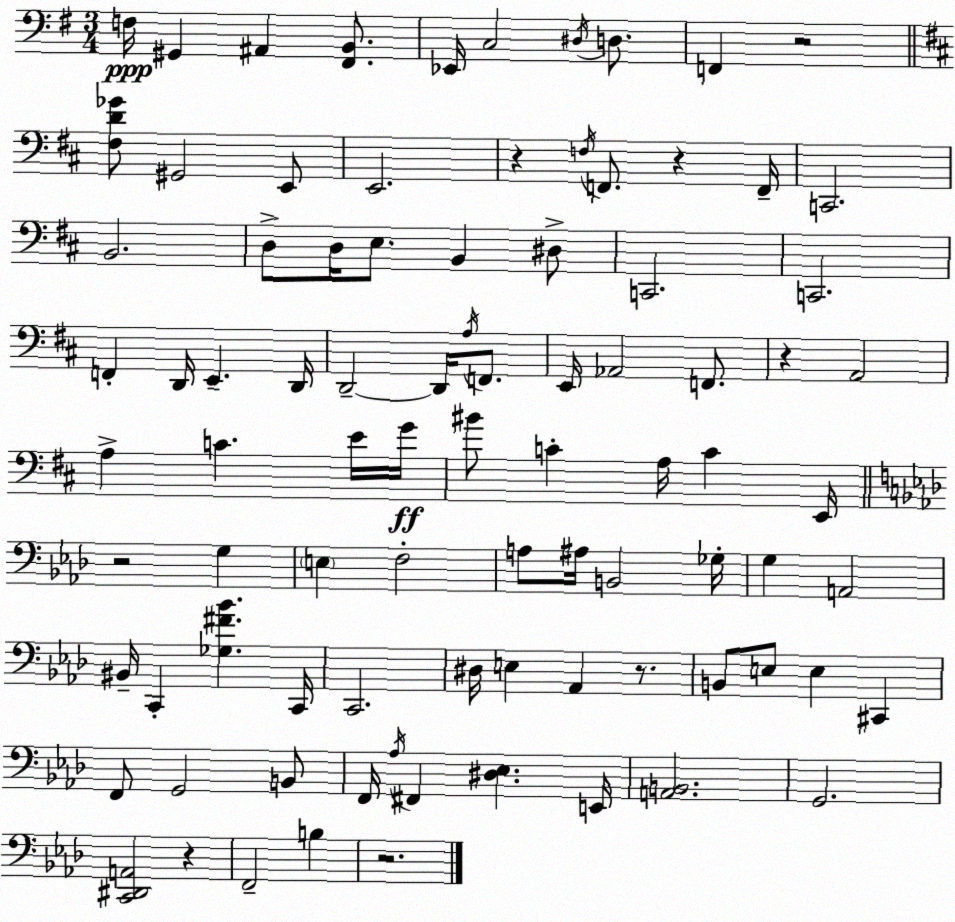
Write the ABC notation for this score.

X:1
T:
M:3/4
L:1/8
K:Em clef=bass
!ppp!=F,/2 ^G,,2 ^A,,2 [^F,,B,,]3/2 | _E,,/2 C,4 {/^D,/2} =D,3/2 | =F,,2 z4 ||
K:D clef=bass
[F,D_G] ^G,,4 E,, | E,,6 | z2 {/=F,/2} =F,,3/2 z2 !tenuto!=F,,/2 | =C,,6 |
B,,6 | !accent!D, D,/2 E,3/2 B,,2 !accent!^D, | =C,,6 | =C,,6 |
.=F,,2 D,,/2 !tenuto!E,,3 D,,/2 | !tenuto!D,,4- D,,/2 {/A,/2} =F,,3/2 | E,,/2 _A,,4 =F,,3/2 | z2 A,,4 |
!accent!A,2 =C3 E/2 !ff!G/2 | ^B .=C2 A,/2 =C2 E,,/2 ||
K:Ab clef=bass
z4 G,2 | =E,2 .F,4 | =A, ^A,/2 =B,,4 ._G,/2 | G,2 =A,,4 |
!tenuto!^B,,/2 .C,,2 [_G,^F_B]3 C,,/2 | C,,6 | ^D,/2 =E,2 A,,2 z3/2 | =B,, =E, =E,2 ^C,,2 |
F,, G,,4 =B,, | F,,/2 {/A,/2} ^F,,2 [^D,E,]3 =E,,/2 | [=A,,=B,,]6 | G,,6 |
[C,,^D,,=A,,]4 z2 | !tenuto!F,,4 =B,2 | z6 |]